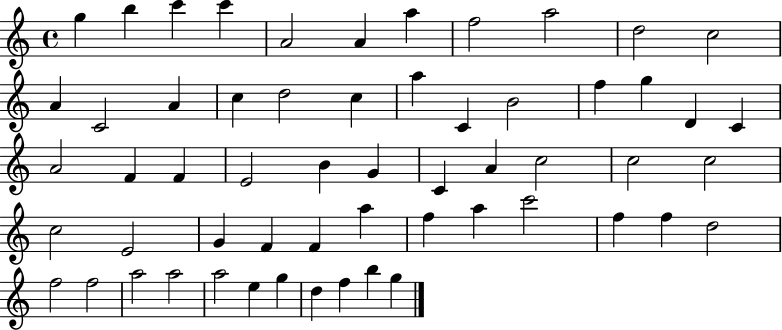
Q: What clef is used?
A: treble